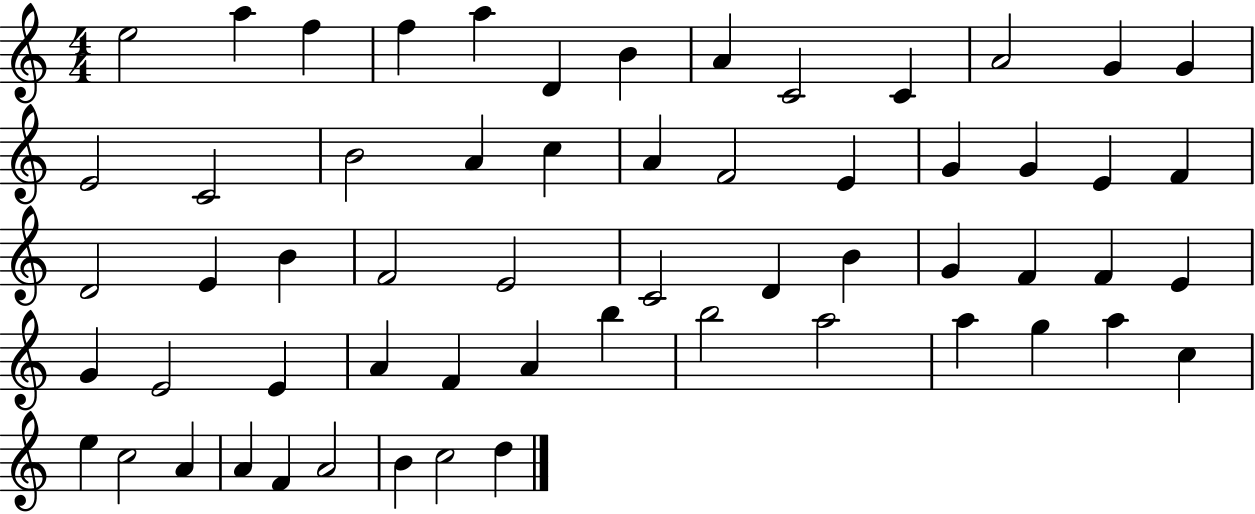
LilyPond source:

{
  \clef treble
  \numericTimeSignature
  \time 4/4
  \key c \major
  e''2 a''4 f''4 | f''4 a''4 d'4 b'4 | a'4 c'2 c'4 | a'2 g'4 g'4 | \break e'2 c'2 | b'2 a'4 c''4 | a'4 f'2 e'4 | g'4 g'4 e'4 f'4 | \break d'2 e'4 b'4 | f'2 e'2 | c'2 d'4 b'4 | g'4 f'4 f'4 e'4 | \break g'4 e'2 e'4 | a'4 f'4 a'4 b''4 | b''2 a''2 | a''4 g''4 a''4 c''4 | \break e''4 c''2 a'4 | a'4 f'4 a'2 | b'4 c''2 d''4 | \bar "|."
}